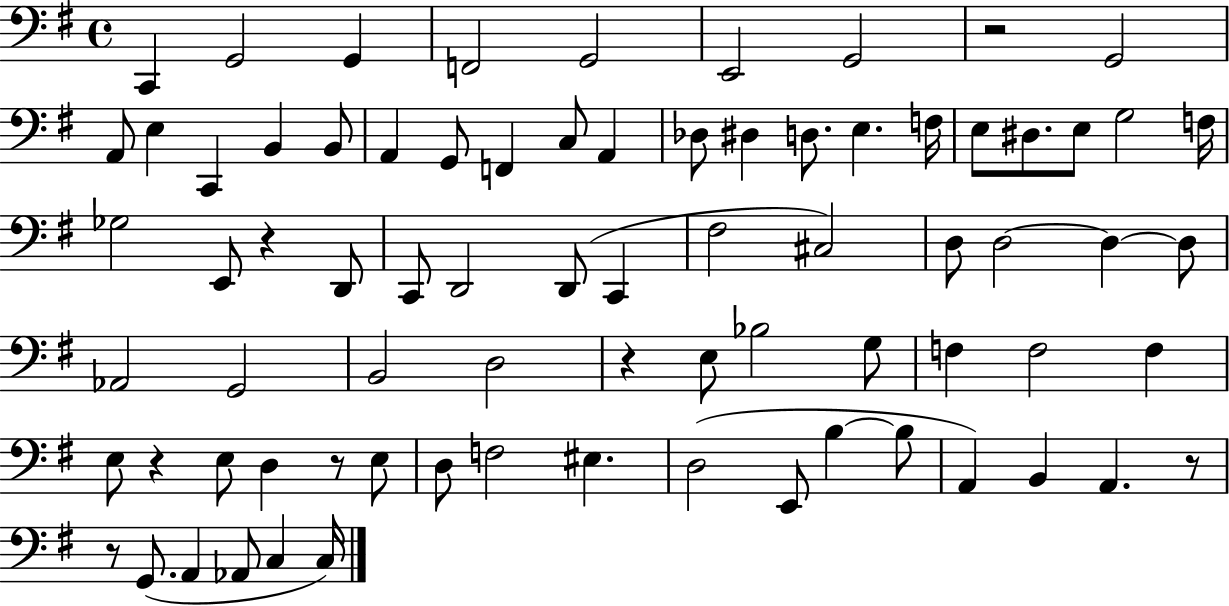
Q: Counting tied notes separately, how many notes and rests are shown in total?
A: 77